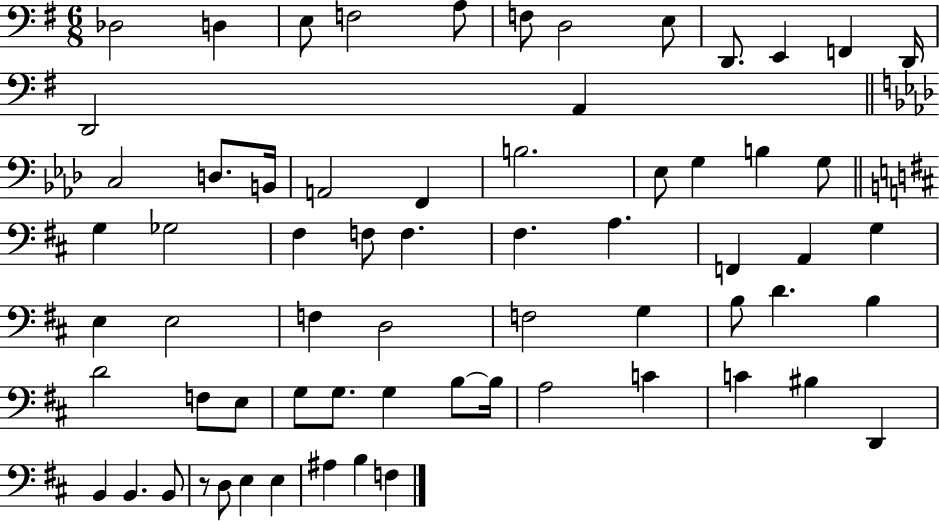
{
  \clef bass
  \numericTimeSignature
  \time 6/8
  \key g \major
  des2 d4 | e8 f2 a8 | f8 d2 e8 | d,8. e,4 f,4 d,16 | \break d,2 a,4 | \bar "||" \break \key aes \major c2 d8. b,16 | a,2 f,4 | b2. | ees8 g4 b4 g8 | \break \bar "||" \break \key d \major g4 ges2 | fis4 f8 f4. | fis4. a4. | f,4 a,4 g4 | \break e4 e2 | f4 d2 | f2 g4 | b8 d'4. b4 | \break d'2 f8 e8 | g8 g8. g4 b8~ b16 | a2 c'4 | c'4 bis4 d,4 | \break b,4 b,4. b,8 | r8 d8 e4 e4 | ais4 b4 f4 | \bar "|."
}